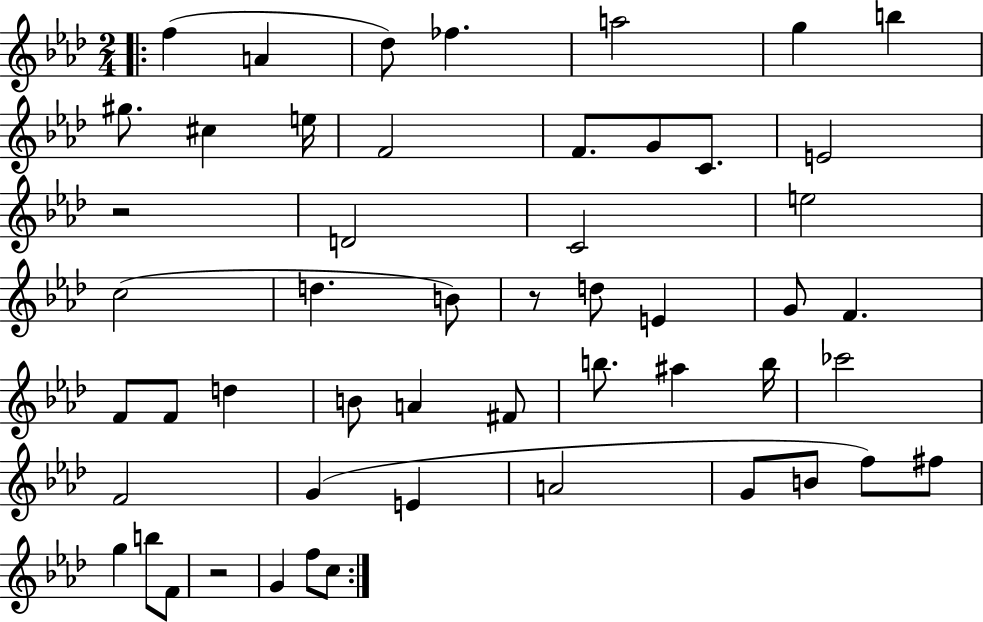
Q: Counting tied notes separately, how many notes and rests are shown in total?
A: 52